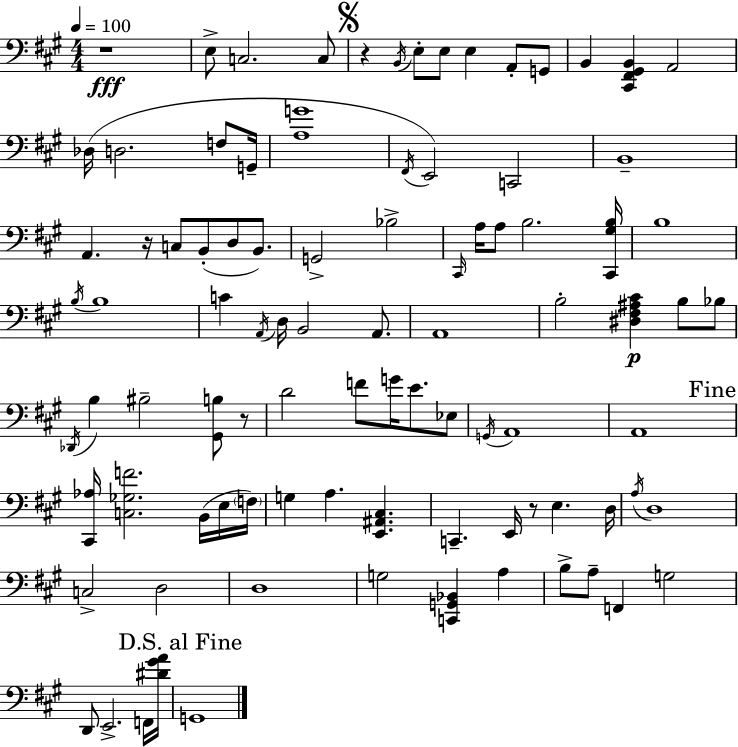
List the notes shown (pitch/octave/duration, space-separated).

R/w E3/e C3/h. C3/e R/q {B2/s} E3/e E3/e E3/q A2/e G2/e B2/q [C#2,F#2,G#2,B2]/q A2/h Db3/s D3/h. F3/e G2/s [A3,G4]/w {F#2/s} E2/h C2/h B2/w A2/q. R/s C3/e B2/e D3/e B2/e. G2/h Bb3/h {C#2/s} A3/s A3/e B3/h. [C#2,G#3,B3]/s B3/w {B3/s} B3/w C4/q {A2/s} D3/s B2/h A2/e. A2/w B3/h [D#3,F#3,A#3,C#4]/q B3/e Bb3/e {Db2/s} B3/q B#3/h [G#2,B3]/e R/e D4/h F4/e G4/s E4/e. Eb3/e {G2/s} A2/w A2/w [C#2,Ab3]/s [C3,Gb3,F4]/h. B2/s E3/s F3/s G3/q A3/q. [E2,A#2,C#3]/q. C2/q. E2/s R/e E3/q. D3/s {A3/s} D3/w C3/h D3/h D3/w G3/h [C2,G2,Bb2]/q A3/q B3/e A3/e F2/q G3/h D2/e E2/h. F2/s [D#4,G#4,A4]/s G2/w